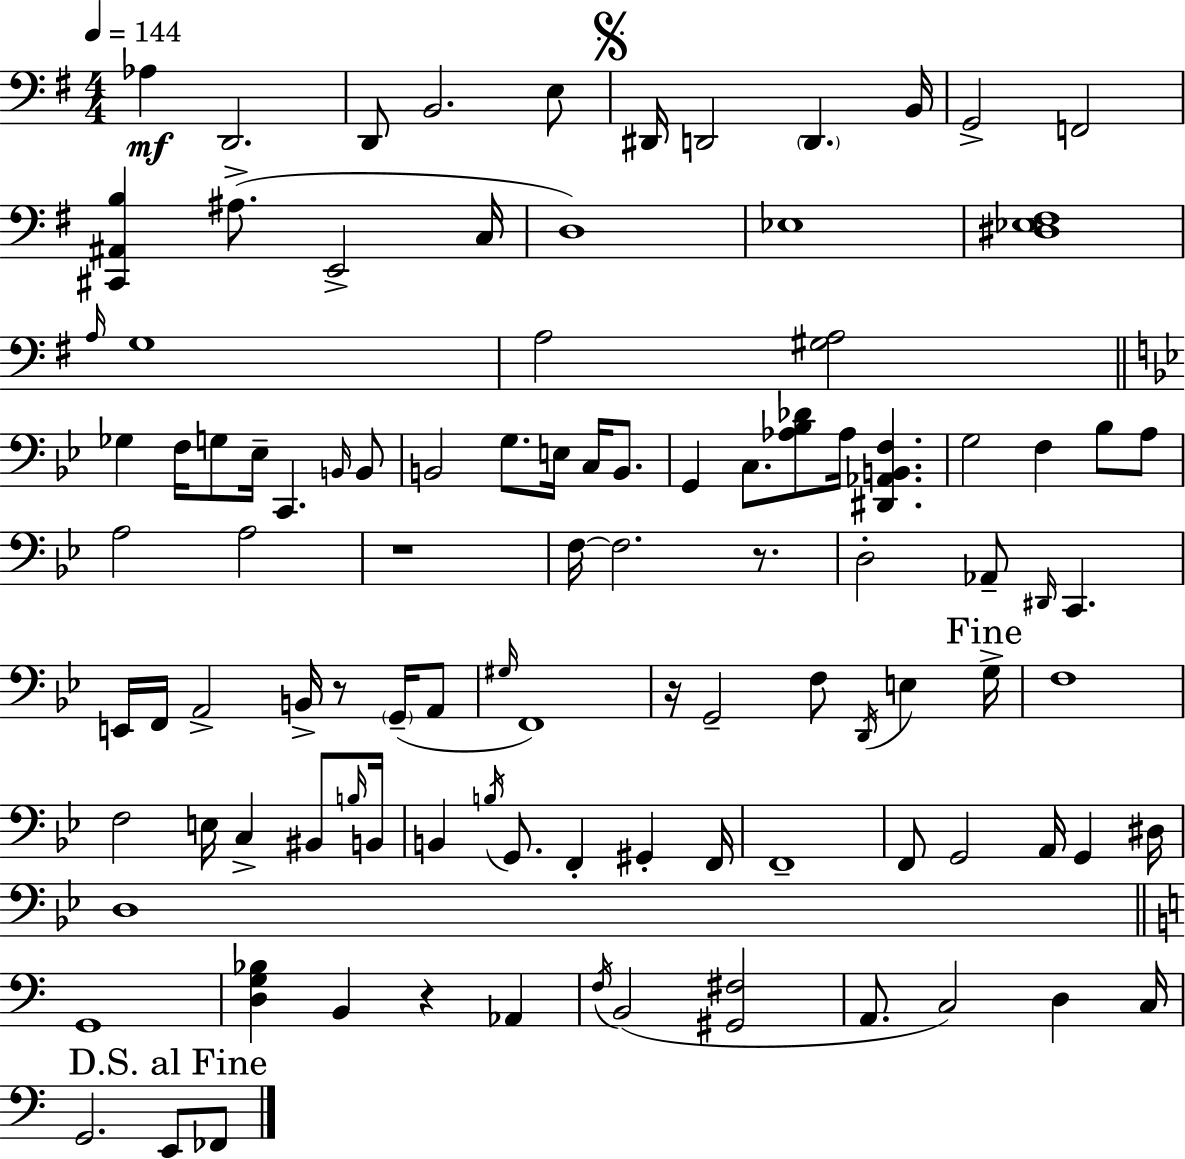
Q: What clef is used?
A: bass